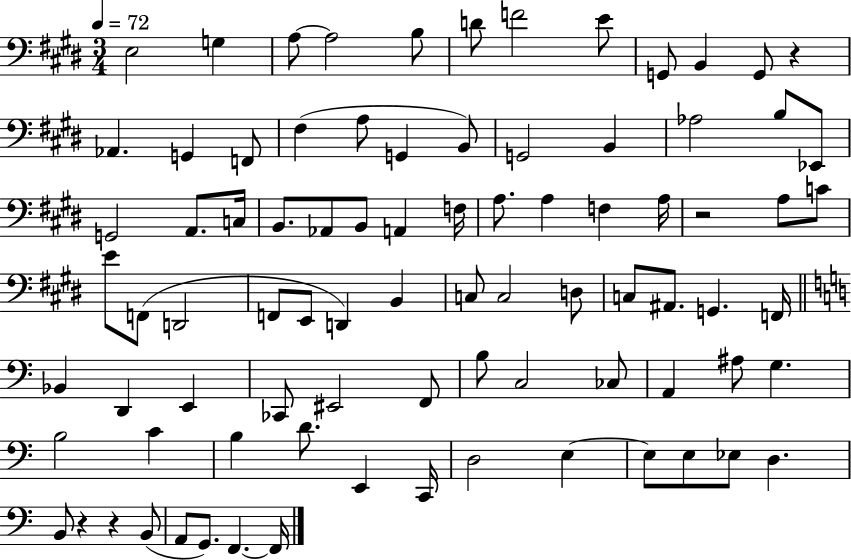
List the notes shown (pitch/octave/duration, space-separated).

E3/h G3/q A3/e A3/h B3/e D4/e F4/h E4/e G2/e B2/q G2/e R/q Ab2/q. G2/q F2/e F#3/q A3/e G2/q B2/e G2/h B2/q Ab3/h B3/e Eb2/e G2/h A2/e. C3/s B2/e. Ab2/e B2/e A2/q F3/s A3/e. A3/q F3/q A3/s R/h A3/e C4/e E4/e F2/e D2/h F2/e E2/e D2/q B2/q C3/e C3/h D3/e C3/e A#2/e. G2/q. F2/s Bb2/q D2/q E2/q Cb2/e E#2/h F2/e B3/e C3/h Cb3/e A2/q A#3/e G3/q. B3/h C4/q B3/q D4/e. E2/q C2/s D3/h E3/q E3/e E3/e Eb3/e D3/q. B2/e R/q R/q B2/e A2/e G2/e. F2/q. F2/s